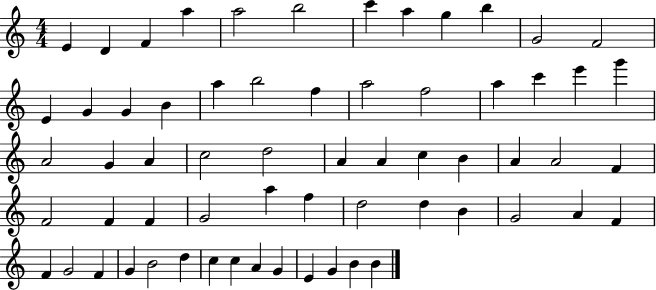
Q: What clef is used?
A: treble